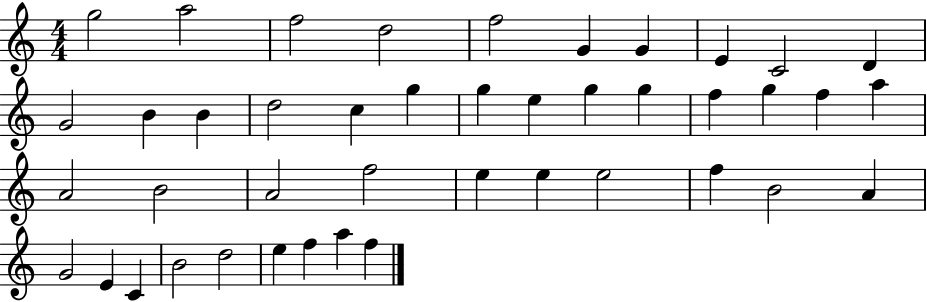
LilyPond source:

{
  \clef treble
  \numericTimeSignature
  \time 4/4
  \key c \major
  g''2 a''2 | f''2 d''2 | f''2 g'4 g'4 | e'4 c'2 d'4 | \break g'2 b'4 b'4 | d''2 c''4 g''4 | g''4 e''4 g''4 g''4 | f''4 g''4 f''4 a''4 | \break a'2 b'2 | a'2 f''2 | e''4 e''4 e''2 | f''4 b'2 a'4 | \break g'2 e'4 c'4 | b'2 d''2 | e''4 f''4 a''4 f''4 | \bar "|."
}